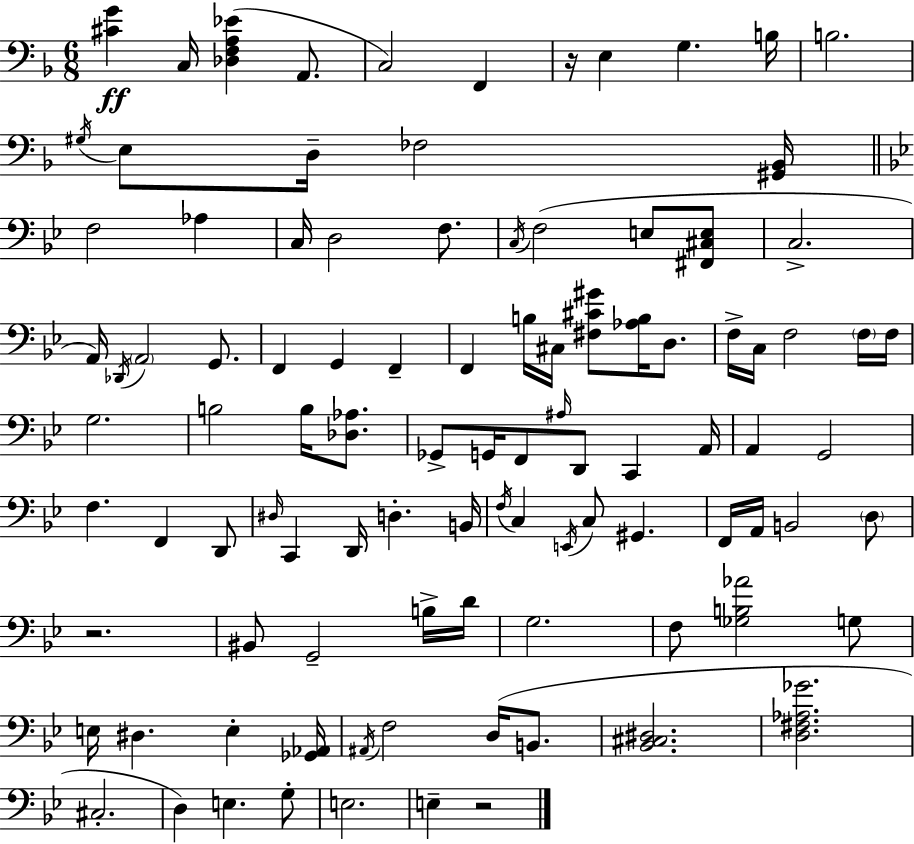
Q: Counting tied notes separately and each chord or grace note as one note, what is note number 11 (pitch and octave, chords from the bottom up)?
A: G#3